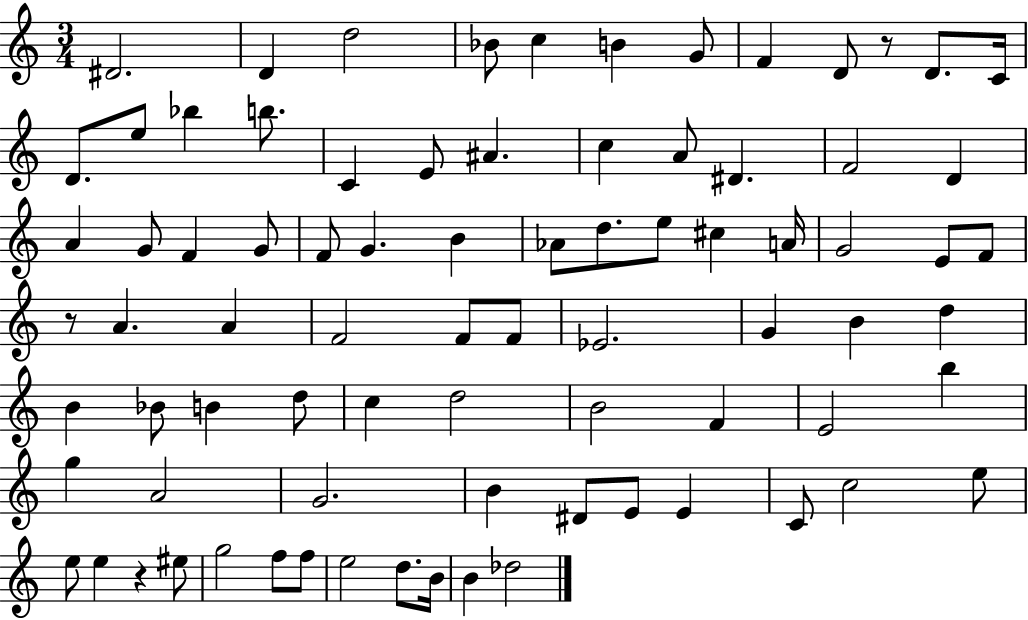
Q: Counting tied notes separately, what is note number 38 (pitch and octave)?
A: F4